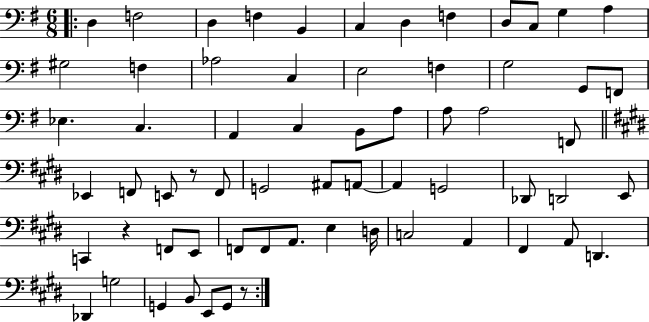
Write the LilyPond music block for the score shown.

{
  \clef bass
  \numericTimeSignature
  \time 6/8
  \key g \major
  \repeat volta 2 { \bar ".|:" d4 f2 | d4 f4 b,4 | c4 d4 f4 | d8 c8 g4 a4 | \break gis2 f4 | aes2 c4 | e2 f4 | g2 g,8 f,8 | \break ees4. c4. | a,4 c4 b,8 a8 | a8 a2 f,8 | \bar "||" \break \key e \major ees,4 f,8 e,8 r8 f,8 | g,2 ais,8 a,8~ | a,4 g,2 | des,8 d,2 e,8 | \break c,4 r4 f,8 e,8 | f,8 f,8 a,8. e4 d16 | c2 a,4 | fis,4 a,8 d,4. | \break des,4 g2 | g,4 b,8 e,8 g,8 r8 | }
}